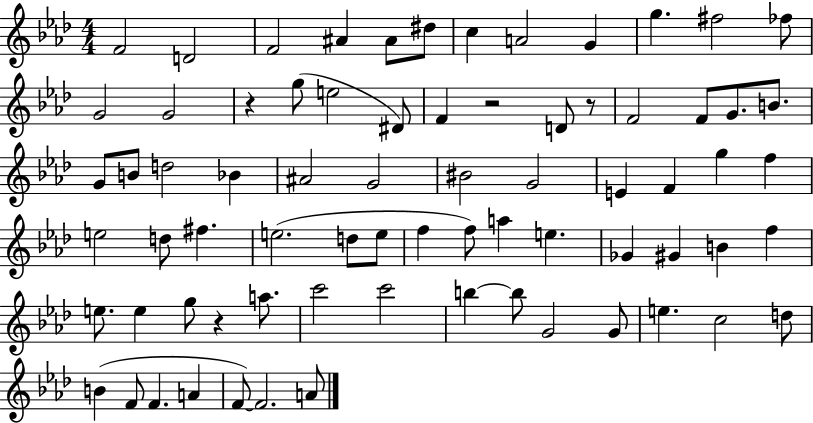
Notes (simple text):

F4/h D4/h F4/h A#4/q A#4/e D#5/e C5/q A4/h G4/q G5/q. F#5/h Fb5/e G4/h G4/h R/q G5/e E5/h D#4/e F4/q R/h D4/e R/e F4/h F4/e G4/e. B4/e. G4/e B4/e D5/h Bb4/q A#4/h G4/h B#4/h G4/h E4/q F4/q G5/q F5/q E5/h D5/e F#5/q. E5/h. D5/e E5/e F5/q F5/e A5/q E5/q. Gb4/q G#4/q B4/q F5/q E5/e. E5/q G5/e R/q A5/e. C6/h C6/h B5/q B5/e G4/h G4/e E5/q. C5/h D5/e B4/q F4/e F4/q. A4/q F4/e F4/h. A4/e